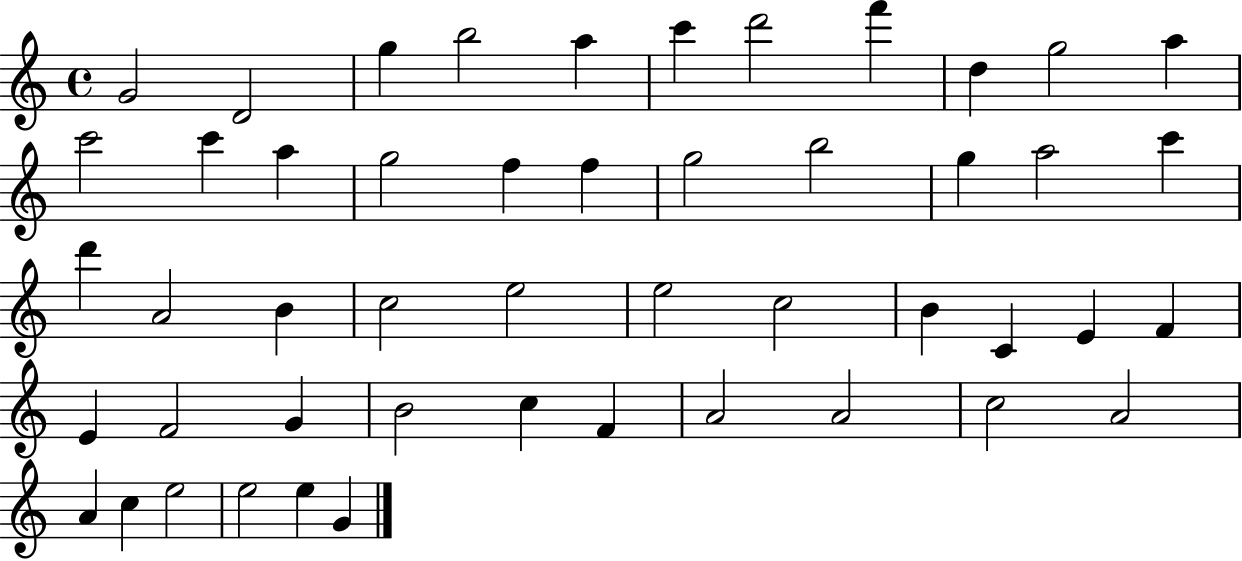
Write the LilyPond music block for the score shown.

{
  \clef treble
  \time 4/4
  \defaultTimeSignature
  \key c \major
  g'2 d'2 | g''4 b''2 a''4 | c'''4 d'''2 f'''4 | d''4 g''2 a''4 | \break c'''2 c'''4 a''4 | g''2 f''4 f''4 | g''2 b''2 | g''4 a''2 c'''4 | \break d'''4 a'2 b'4 | c''2 e''2 | e''2 c''2 | b'4 c'4 e'4 f'4 | \break e'4 f'2 g'4 | b'2 c''4 f'4 | a'2 a'2 | c''2 a'2 | \break a'4 c''4 e''2 | e''2 e''4 g'4 | \bar "|."
}